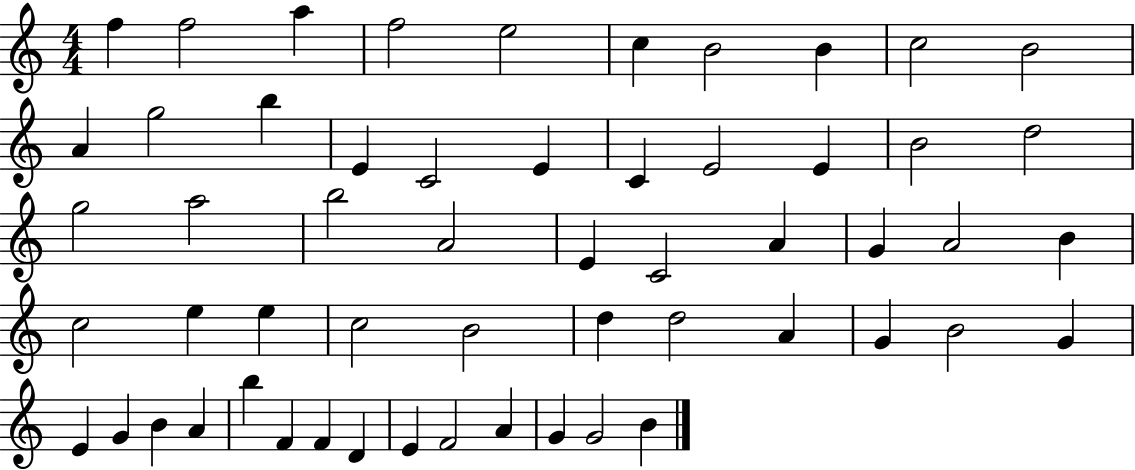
F5/q F5/h A5/q F5/h E5/h C5/q B4/h B4/q C5/h B4/h A4/q G5/h B5/q E4/q C4/h E4/q C4/q E4/h E4/q B4/h D5/h G5/h A5/h B5/h A4/h E4/q C4/h A4/q G4/q A4/h B4/q C5/h E5/q E5/q C5/h B4/h D5/q D5/h A4/q G4/q B4/h G4/q E4/q G4/q B4/q A4/q B5/q F4/q F4/q D4/q E4/q F4/h A4/q G4/q G4/h B4/q